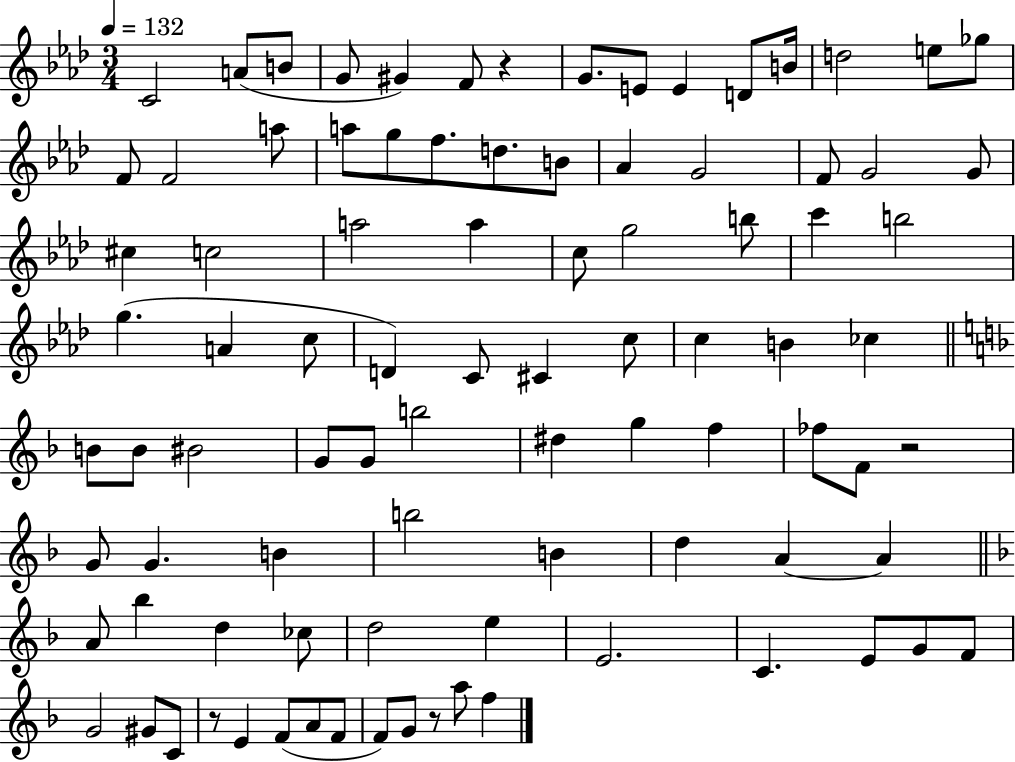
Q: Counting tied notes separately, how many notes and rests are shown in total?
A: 91